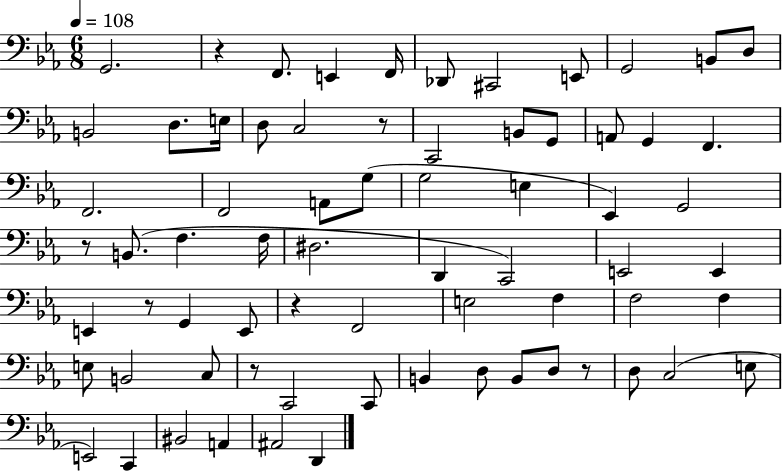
G2/h. R/q F2/e. E2/q F2/s Db2/e C#2/h E2/e G2/h B2/e D3/e B2/h D3/e. E3/s D3/e C3/h R/e C2/h B2/e G2/e A2/e G2/q F2/q. F2/h. F2/h A2/e G3/e G3/h E3/q Eb2/q G2/h R/e B2/e. F3/q. F3/s D#3/h. D2/q C2/h E2/h E2/q E2/q R/e G2/q E2/e R/q F2/h E3/h F3/q F3/h F3/q E3/e B2/h C3/e R/e C2/h C2/e B2/q D3/e B2/e D3/e R/e D3/e C3/h E3/e E2/h C2/q B#2/h A2/q A#2/h D2/q